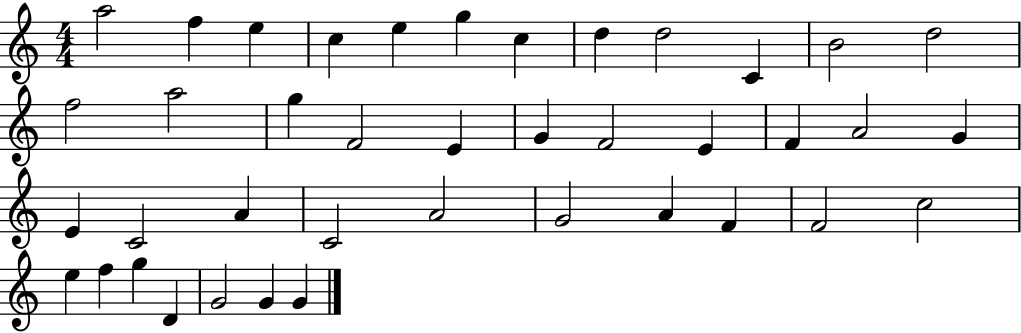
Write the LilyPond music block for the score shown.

{
  \clef treble
  \numericTimeSignature
  \time 4/4
  \key c \major
  a''2 f''4 e''4 | c''4 e''4 g''4 c''4 | d''4 d''2 c'4 | b'2 d''2 | \break f''2 a''2 | g''4 f'2 e'4 | g'4 f'2 e'4 | f'4 a'2 g'4 | \break e'4 c'2 a'4 | c'2 a'2 | g'2 a'4 f'4 | f'2 c''2 | \break e''4 f''4 g''4 d'4 | g'2 g'4 g'4 | \bar "|."
}